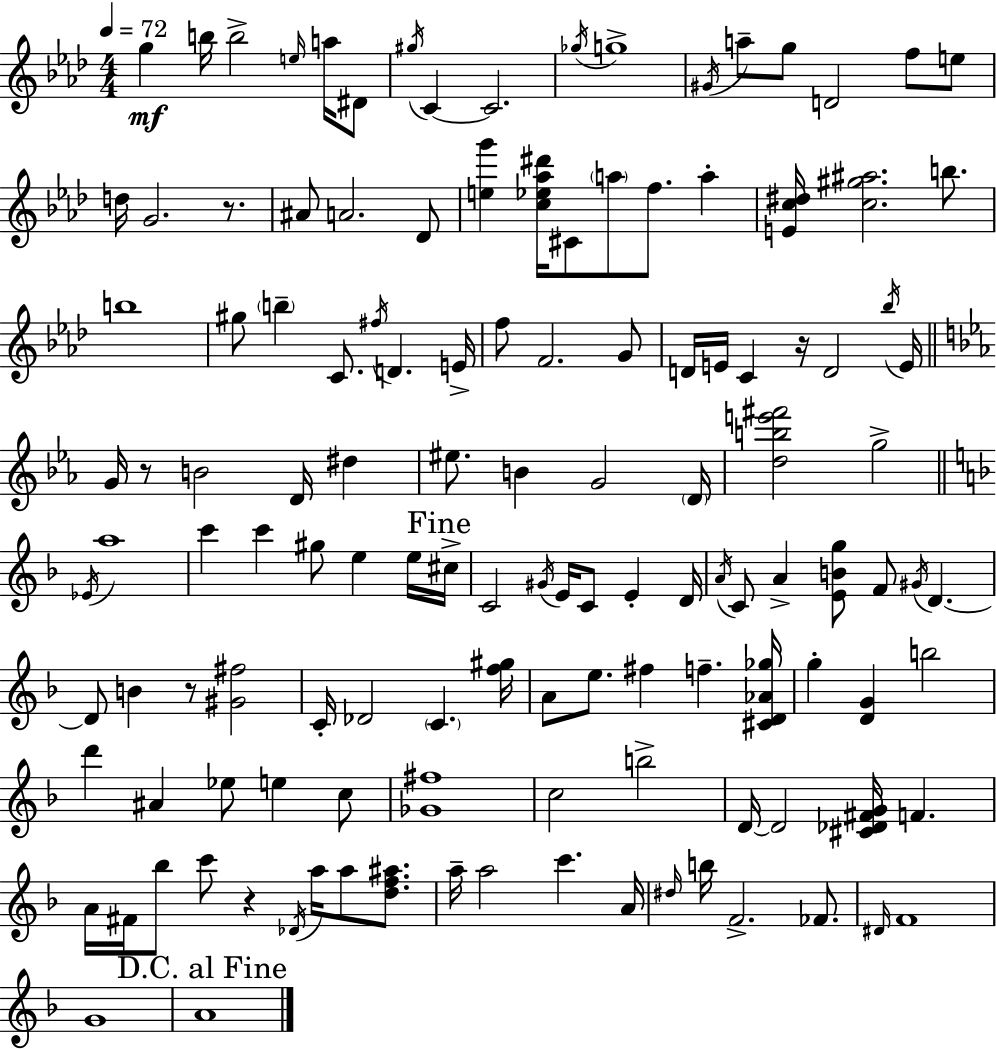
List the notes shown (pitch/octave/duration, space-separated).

G5/q B5/s B5/h {E5/s} A5/s D#4/e {G#5/s} C4/q C4/h. {Gb5/s} G5/w {G#4/s} A5/e G5/e D4/h F5/e E5/e D5/s G4/h. R/e. A#4/e A4/h. Db4/e [E5,G6]/q [C5,Eb5,Ab5,D#6]/s C#4/e A5/e F5/e. A5/q [E4,C5,D#5]/s [C5,G#5,A#5]/h. B5/e. B5/w G#5/e B5/q C4/e. {F#5/s} D4/q. E4/s F5/e F4/h. G4/e D4/s E4/s C4/q R/s D4/h {Bb5/s} E4/s G4/s R/e B4/h D4/s D#5/q E#5/e. B4/q G4/h D4/s [D5,B5,E6,F#6]/h G5/h {Eb4/s} A5/w C6/q C6/q G#5/e E5/q E5/s C#5/s C4/h {G#4/s} E4/s C4/e E4/q D4/s {A4/s} C4/e A4/q [E4,B4,G5]/e F4/e {G#4/s} D4/q. D4/e B4/q R/e [G#4,F#5]/h C4/s Db4/h C4/q. [F5,G#5]/s A4/e E5/e. F#5/q F5/q. [C#4,D4,Ab4,Gb5]/s G5/q [D4,G4]/q B5/h D6/q A#4/q Eb5/e E5/q C5/e [Gb4,F#5]/w C5/h B5/h D4/s D4/h [C#4,Db4,F#4,G4]/s F4/q. A4/s F#4/s Bb5/e C6/e R/q {Db4/s} A5/s A5/e [D5,F5,A#5]/e. A5/s A5/h C6/q. A4/s {D#5/s} B5/s F4/h. Fb4/e. {D#4/s} F4/w G4/w A4/w